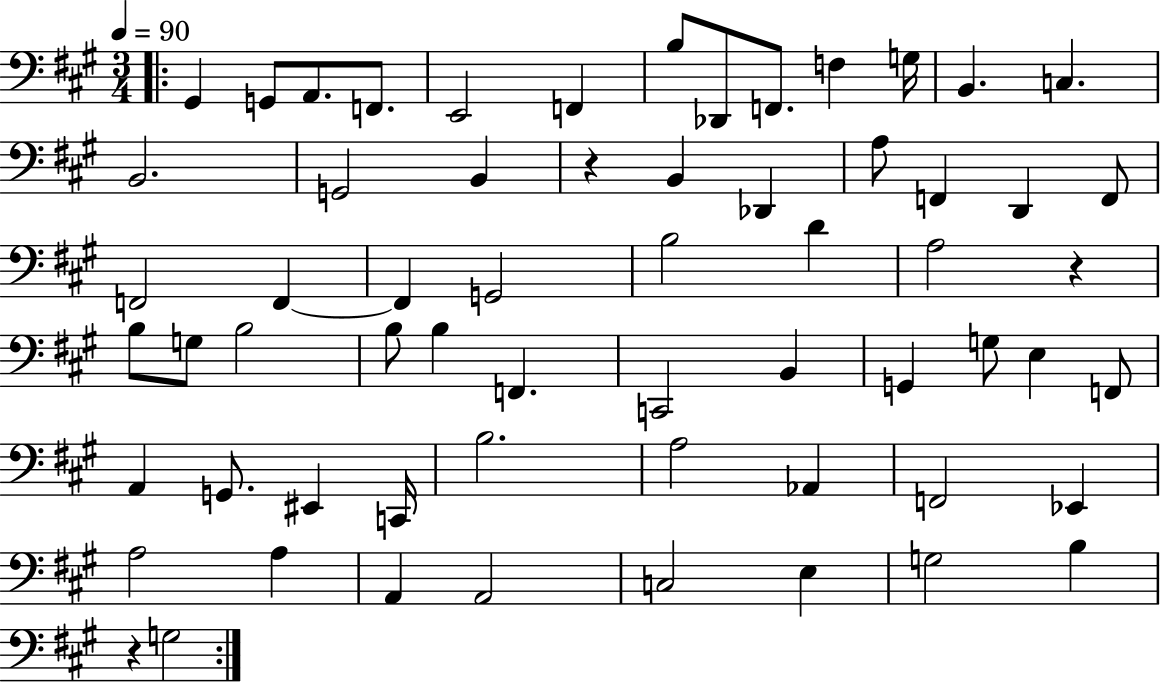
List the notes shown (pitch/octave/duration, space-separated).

G#2/q G2/e A2/e. F2/e. E2/h F2/q B3/e Db2/e F2/e. F3/q G3/s B2/q. C3/q. B2/h. G2/h B2/q R/q B2/q Db2/q A3/e F2/q D2/q F2/e F2/h F2/q F2/q G2/h B3/h D4/q A3/h R/q B3/e G3/e B3/h B3/e B3/q F2/q. C2/h B2/q G2/q G3/e E3/q F2/e A2/q G2/e. E#2/q C2/s B3/h. A3/h Ab2/q F2/h Eb2/q A3/h A3/q A2/q A2/h C3/h E3/q G3/h B3/q R/q G3/h